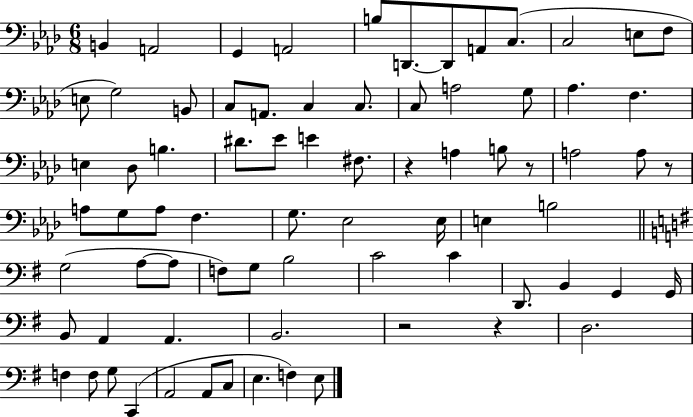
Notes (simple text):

B2/q A2/h G2/q A2/h B3/e D2/e. D2/e A2/e C3/e. C3/h E3/e F3/e E3/e G3/h B2/e C3/e A2/e. C3/q C3/e. C3/e A3/h G3/e Ab3/q. F3/q. E3/q Db3/e B3/q. D#4/e. Eb4/e E4/q F#3/e. R/q A3/q B3/e R/e A3/h A3/e R/e A3/e G3/e A3/e F3/q. G3/e. Eb3/h Eb3/s E3/q B3/h G3/h A3/e A3/e F3/e G3/e B3/h C4/h C4/q D2/e. B2/q G2/q G2/s B2/e A2/q A2/q. B2/h. R/h R/q D3/h. F3/q F3/e G3/e C2/q A2/h A2/e C3/e E3/q. F3/q E3/e